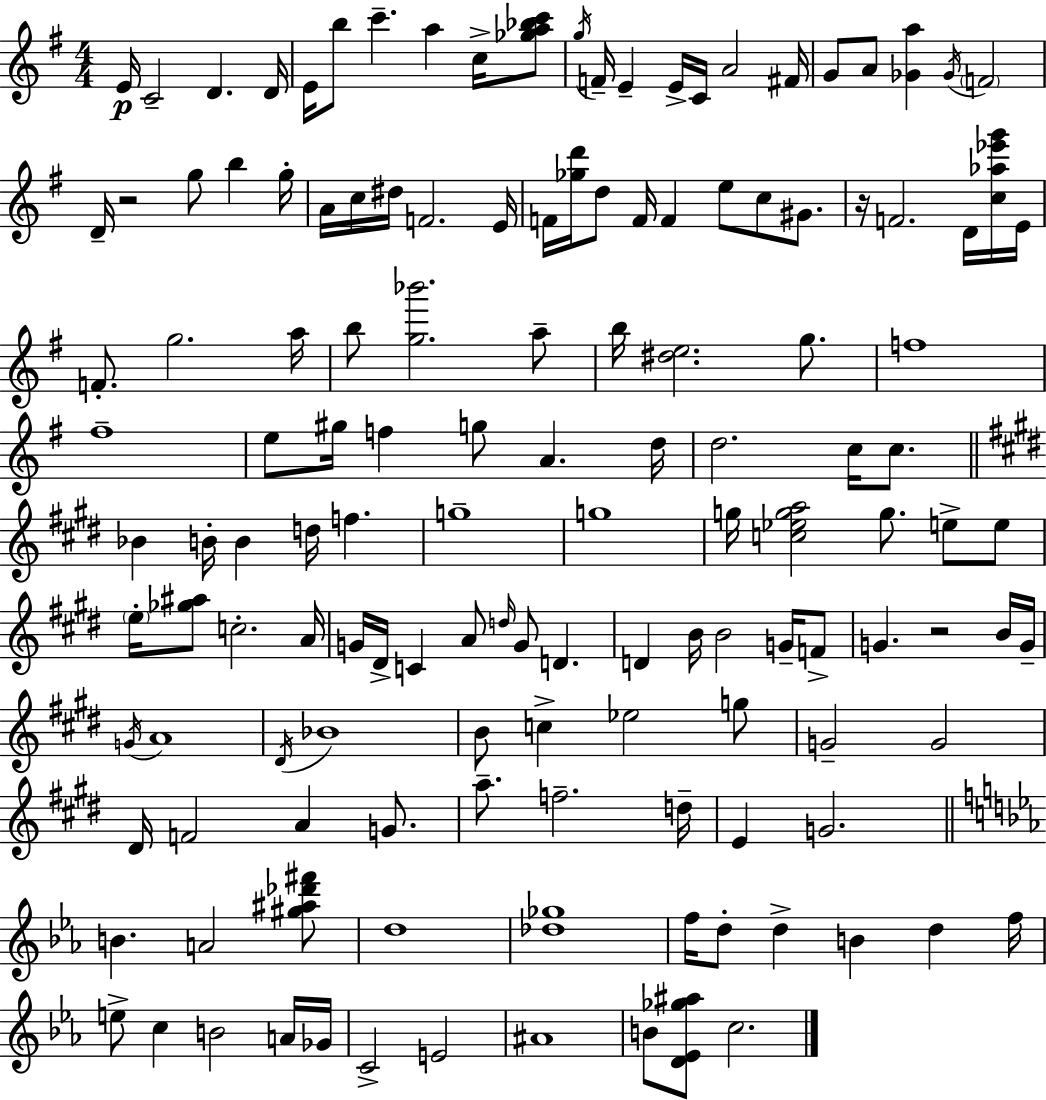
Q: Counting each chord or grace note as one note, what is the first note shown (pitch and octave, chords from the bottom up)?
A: E4